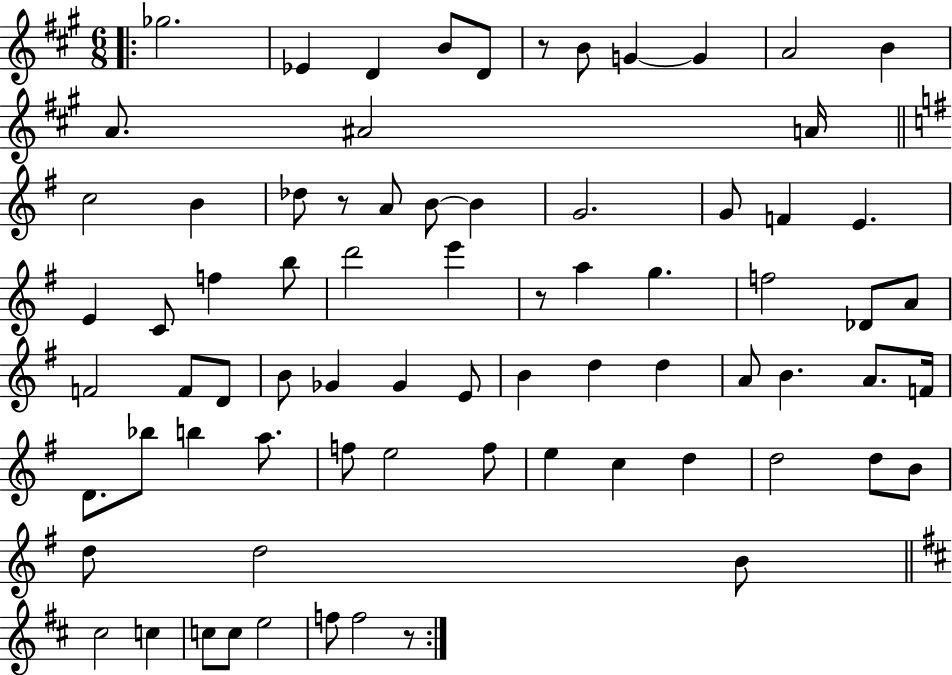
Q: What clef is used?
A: treble